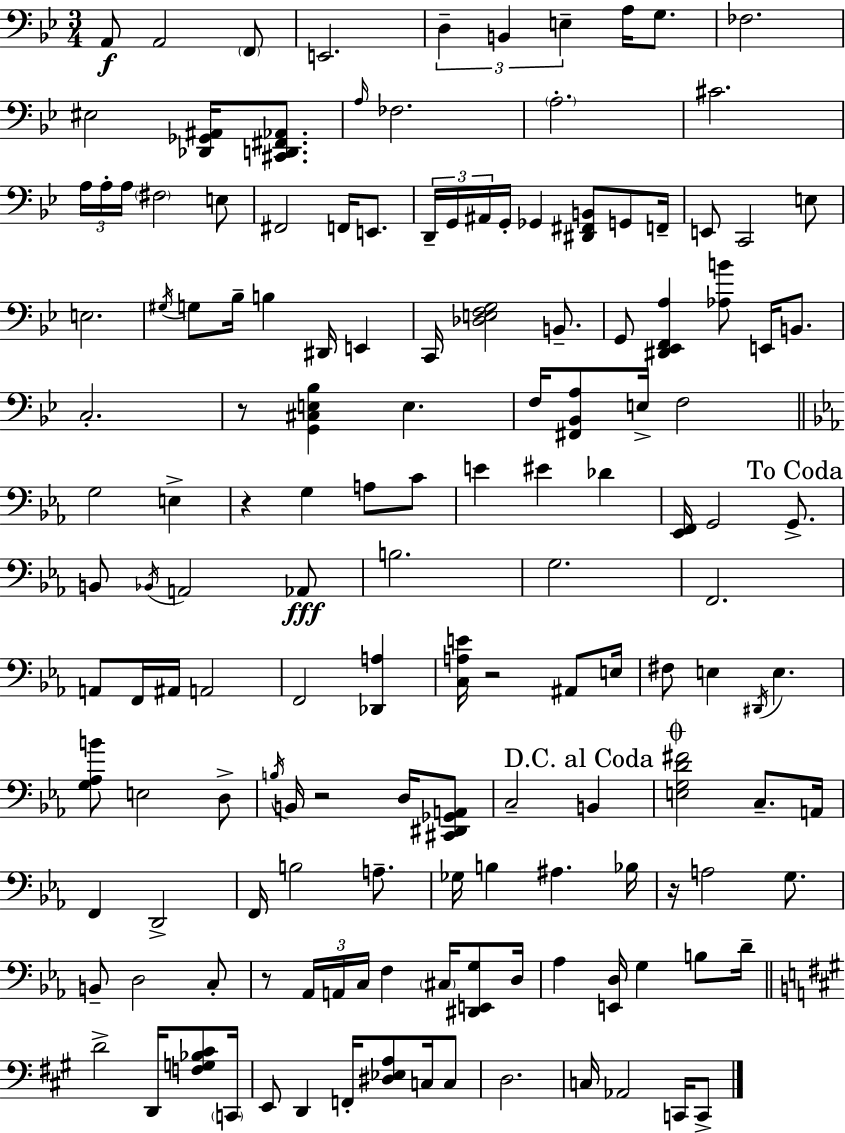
A2/e A2/h F2/e E2/h. 3(D3/q B2/q E3/q) A3/s G3/e. Fb3/h. E#3/h [Db2,Gb2,A#2]/s [C#2,D2,F#2,Ab2]/e. {A3/s} Fb3/h. A3/h. C#4/h. 3(A3/s A3/s A3/s) F#3/h E3/e F#2/h F2/s E2/e. 3(D2/s G2/s A#2/s) G2/s Gb2/q [D#2,F#2,B2]/e G2/e F2/s E2/e C2/h E3/e E3/h. {G#3/s} G3/e Bb3/s B3/q D#2/s E2/q C2/s [Db3,E3,F3,G3]/h B2/e. G2/e [D#2,Eb2,F2,A3]/q [Ab3,B4]/e E2/s B2/e. C3/h. R/e [G2,C#3,E3,Bb3]/q E3/q. F3/s [F#2,Bb2,A3]/e E3/s F3/h G3/h E3/q R/q G3/q A3/e C4/e E4/q E#4/q Db4/q [Eb2,F2]/s G2/h G2/e. B2/e {Bb2/s} A2/h Ab2/e B3/h. G3/h. F2/h. A2/e F2/s A#2/s A2/h F2/h [Db2,A3]/q [C3,A3,E4]/s R/h A#2/e E3/s F#3/e E3/q {D#2/s} E3/q. [G3,Ab3,B4]/e E3/h D3/e {B3/s} B2/s R/h D3/s [C#2,D#2,Gb2,A2]/e C3/h B2/q [E3,G3,D4,F#4]/h C3/e. A2/s F2/q D2/h F2/s B3/h A3/e. Gb3/s B3/q A#3/q. Bb3/s R/s A3/h G3/e. B2/e D3/h C3/e R/e 3(Ab2/s A2/s C3/s) F3/q C#3/s [D#2,E2,G3]/e D3/s Ab3/q [E2,D3]/s G3/q B3/e D4/s D4/h D2/s [F3,G3,Bb3,C#4]/e C2/s E2/e D2/q F2/s [D#3,Eb3,A3]/e C3/s C3/e D3/h. C3/s Ab2/h C2/s C2/e